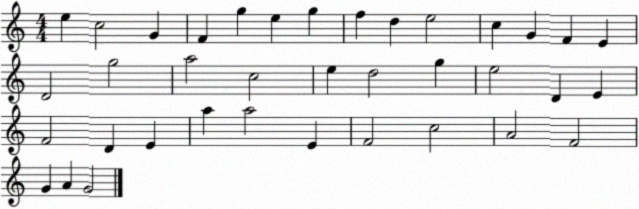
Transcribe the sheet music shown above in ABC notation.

X:1
T:
M:4/4
L:1/8
K:C
e2 c4 G2 | F2 g2 e2 g2 | f2 d2 e4 | c2 G2 F2 E2 |
D4 g4 | a4 c4 | e2 d4 g2 | e4 D2 E2 |
F4 D2 E2 | a2 a4 E2 | F4 c4 | A4 F4 |
G2 A2 G4 |]